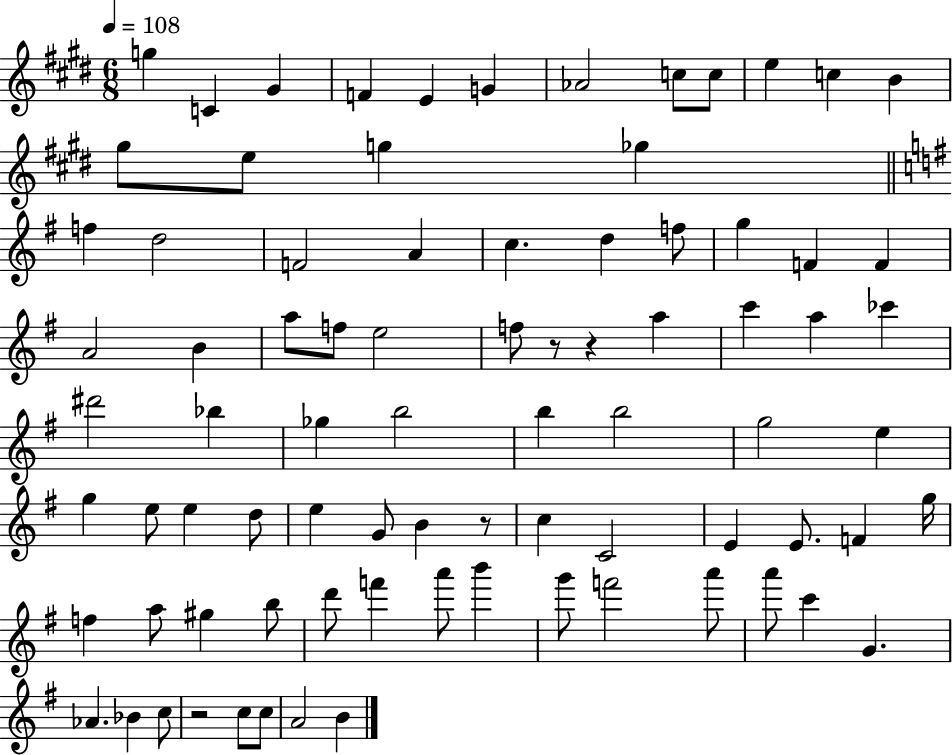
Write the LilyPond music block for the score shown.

{
  \clef treble
  \numericTimeSignature
  \time 6/8
  \key e \major
  \tempo 4 = 108
  g''4 c'4 gis'4 | f'4 e'4 g'4 | aes'2 c''8 c''8 | e''4 c''4 b'4 | \break gis''8 e''8 g''4 ges''4 | \bar "||" \break \key g \major f''4 d''2 | f'2 a'4 | c''4. d''4 f''8 | g''4 f'4 f'4 | \break a'2 b'4 | a''8 f''8 e''2 | f''8 r8 r4 a''4 | c'''4 a''4 ces'''4 | \break dis'''2 bes''4 | ges''4 b''2 | b''4 b''2 | g''2 e''4 | \break g''4 e''8 e''4 d''8 | e''4 g'8 b'4 r8 | c''4 c'2 | e'4 e'8. f'4 g''16 | \break f''4 a''8 gis''4 b''8 | d'''8 f'''4 a'''8 b'''4 | g'''8 f'''2 a'''8 | a'''8 c'''4 g'4. | \break aes'4. bes'4 c''8 | r2 c''8 c''8 | a'2 b'4 | \bar "|."
}